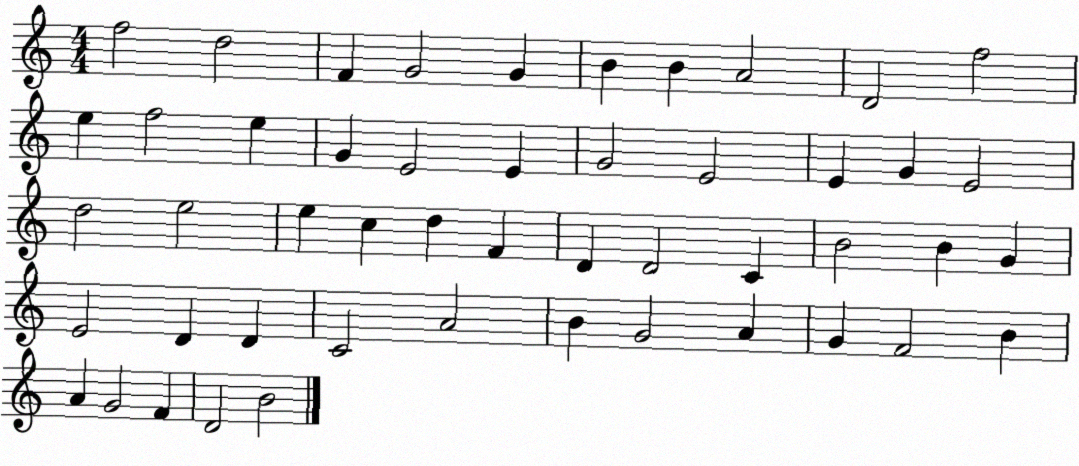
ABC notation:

X:1
T:
M:4/4
L:1/8
K:C
f4 d4 | F2 G4 G2 | B2 B2 A4 | D4 f4 |
e2 f4 e2 | G2 E4 E2 | G4 E4 | E2 G2 E4 |
d4 e4 | e2 c2 d2 F2 | D2 D4 C2 | B4 B2 G2 |
E4 D2 D2 | C4 A4 | B2 G4 A2 | G2 F4 B2 |
A2 G4 F2 | D4 B4 |]